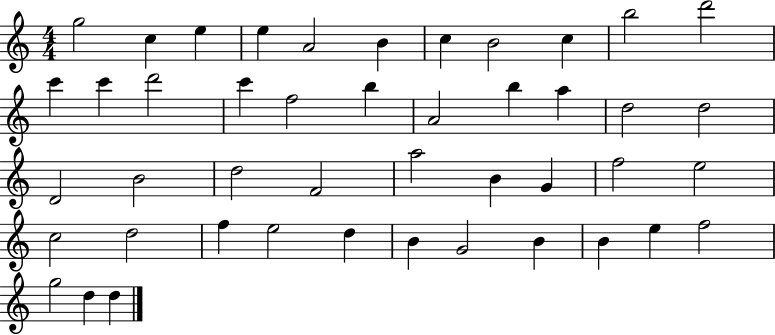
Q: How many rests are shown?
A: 0